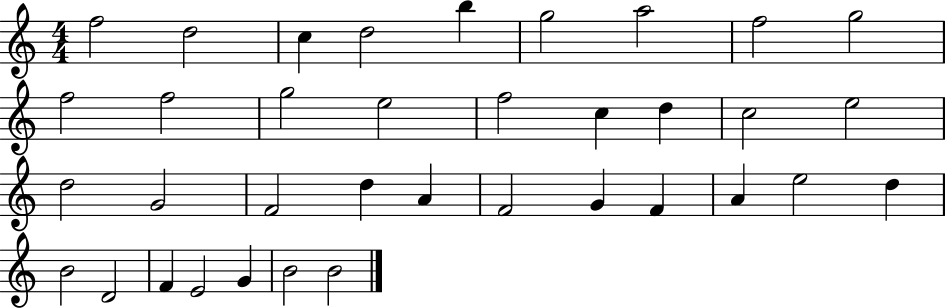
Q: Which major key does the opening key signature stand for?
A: C major